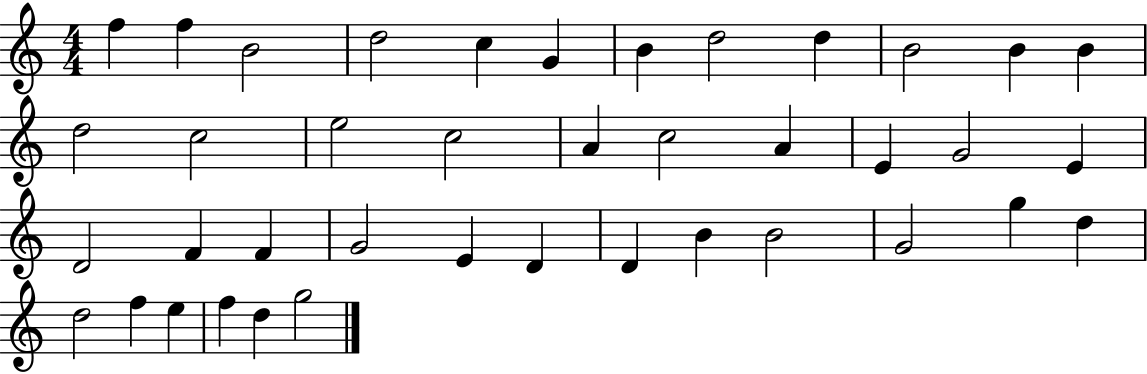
F5/q F5/q B4/h D5/h C5/q G4/q B4/q D5/h D5/q B4/h B4/q B4/q D5/h C5/h E5/h C5/h A4/q C5/h A4/q E4/q G4/h E4/q D4/h F4/q F4/q G4/h E4/q D4/q D4/q B4/q B4/h G4/h G5/q D5/q D5/h F5/q E5/q F5/q D5/q G5/h